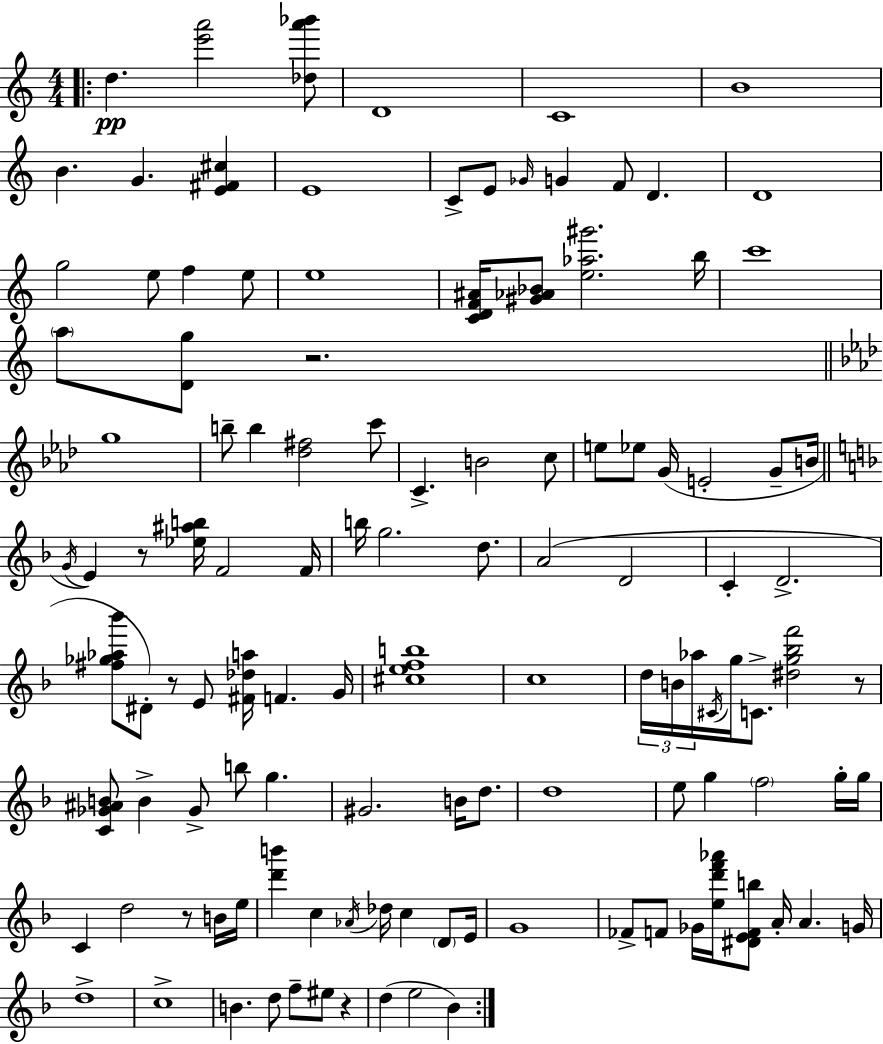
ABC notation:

X:1
T:
M:4/4
L:1/8
K:C
|: !pp!d3 [e'a']4 [_da'_b'] | D8 | C8 | B8 |
B3 G3 [E^F^c]2 | E8 | !accent!C E {_G/2} =G2 F D3 | D8 |
g4 e f2 e | e8 | [CDF^A]/2 [^G_A_B] [e_a^g']6 =b/2 | c'8 |
a [Dg] z6 ||
K:Ab
g8 | !tenuto!=b =b2 [d^f]4 c' | !accent!C3 =B4 c | =e _e (G/2 .=E4 !tenuto!G =B/2 ||
K:F
{/G/2} E2) z [_e^a=b]/2 F4 F/2 | =b/2 g6 d3/2 | (A4 D4 | .C2 !accent!D6 |
[^f_g_ab'] .^D) z E [^F_d=a]/2 =F3 =G/2 | [^cef=b]8 | c8 | (3d/2 =B/2 _a/2 {/^C/2} g/2 !accent!=C3/2 [^dg_bf']4 z |
[C_G^A=B] !accent!=B2 !accent!_G =b =g3 | ^G6 =B/2 d3/2 | d8 | e g2 f4 .g/2 g/2 |
C2 d4 z =B/2 e/2 | [d'=b']2 c2 {/_A/2} _d/2 c2 =D E/2 | G8 | !accent!_F =F _G/2 [ed'=f'_a']/2 [^DE=F=b] .=A/2 =A3 =G/2 |
!accent!d8 | !accent!c8 | =B3 d !tenuto!f ^e z2 | (d2 e4 B2) :|